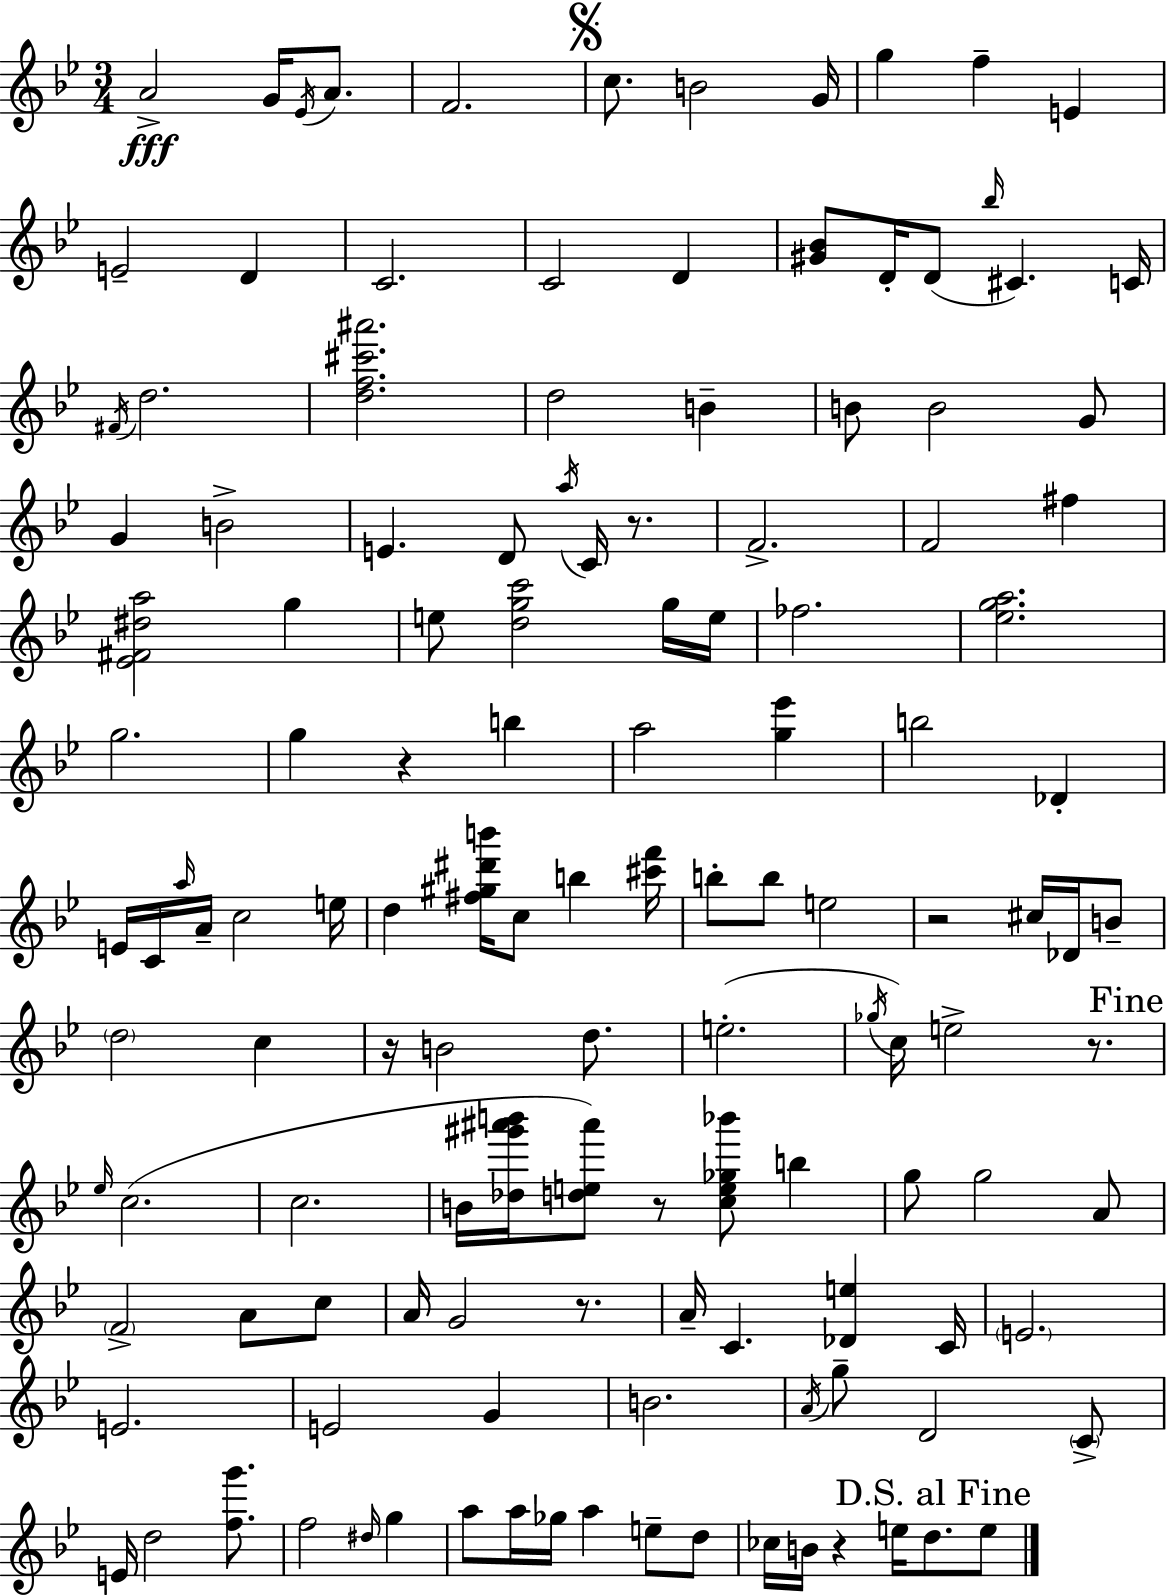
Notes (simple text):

A4/h G4/s {Eb4/s} A4/e. F4/h. C5/e. B4/h G4/s G5/q F5/q E4/q E4/h D4/q C4/h. C4/h D4/q [G#4,Bb4]/e D4/s D4/e {Bb5/s} C#4/q. C4/s {F#4/s} D5/h. [D5,F5,C#6,A#6]/h. D5/h B4/q B4/e B4/h G4/e G4/q B4/h E4/q. D4/e {A5/s} C4/s R/e. F4/h. F4/h F#5/q [Eb4,F#4,D#5,A5]/h G5/q E5/e [D5,G5,C6]/h G5/s E5/s Fb5/h. [Eb5,G5,A5]/h. G5/h. G5/q R/q B5/q A5/h [G5,Eb6]/q B5/h Db4/q E4/s C4/s {A5/s} A4/s C5/h E5/s D5/q [F#5,G#5,D#6,B6]/s C5/e B5/q [C#6,F6]/s B5/e B5/e E5/h R/h C#5/s Db4/s B4/e D5/h C5/q R/s B4/h D5/e. E5/h. {Gb5/s} C5/s E5/h R/e. {Eb5/s} C5/h. C5/h. B4/s [Db5,G#6,A#6,B6]/s [D5,E5,A#6]/e R/e [C5,E5,Gb5,Bb6]/e B5/q G5/e G5/h A4/e F4/h A4/e C5/e A4/s G4/h R/e. A4/s C4/q. [Db4,E5]/q C4/s E4/h. E4/h. E4/h G4/q B4/h. {A4/s} G5/e D4/h C4/e E4/s D5/h [F5,G6]/e. F5/h {D#5/s} G5/q A5/e A5/s Gb5/s A5/q E5/e D5/e Cb5/s B4/s R/q E5/s D5/e. E5/e